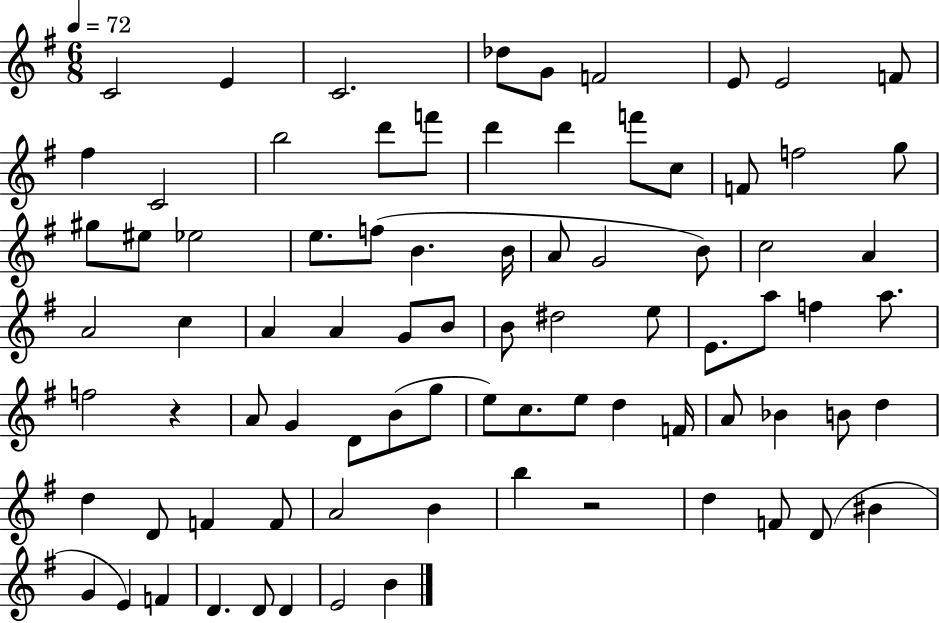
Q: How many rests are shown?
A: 2